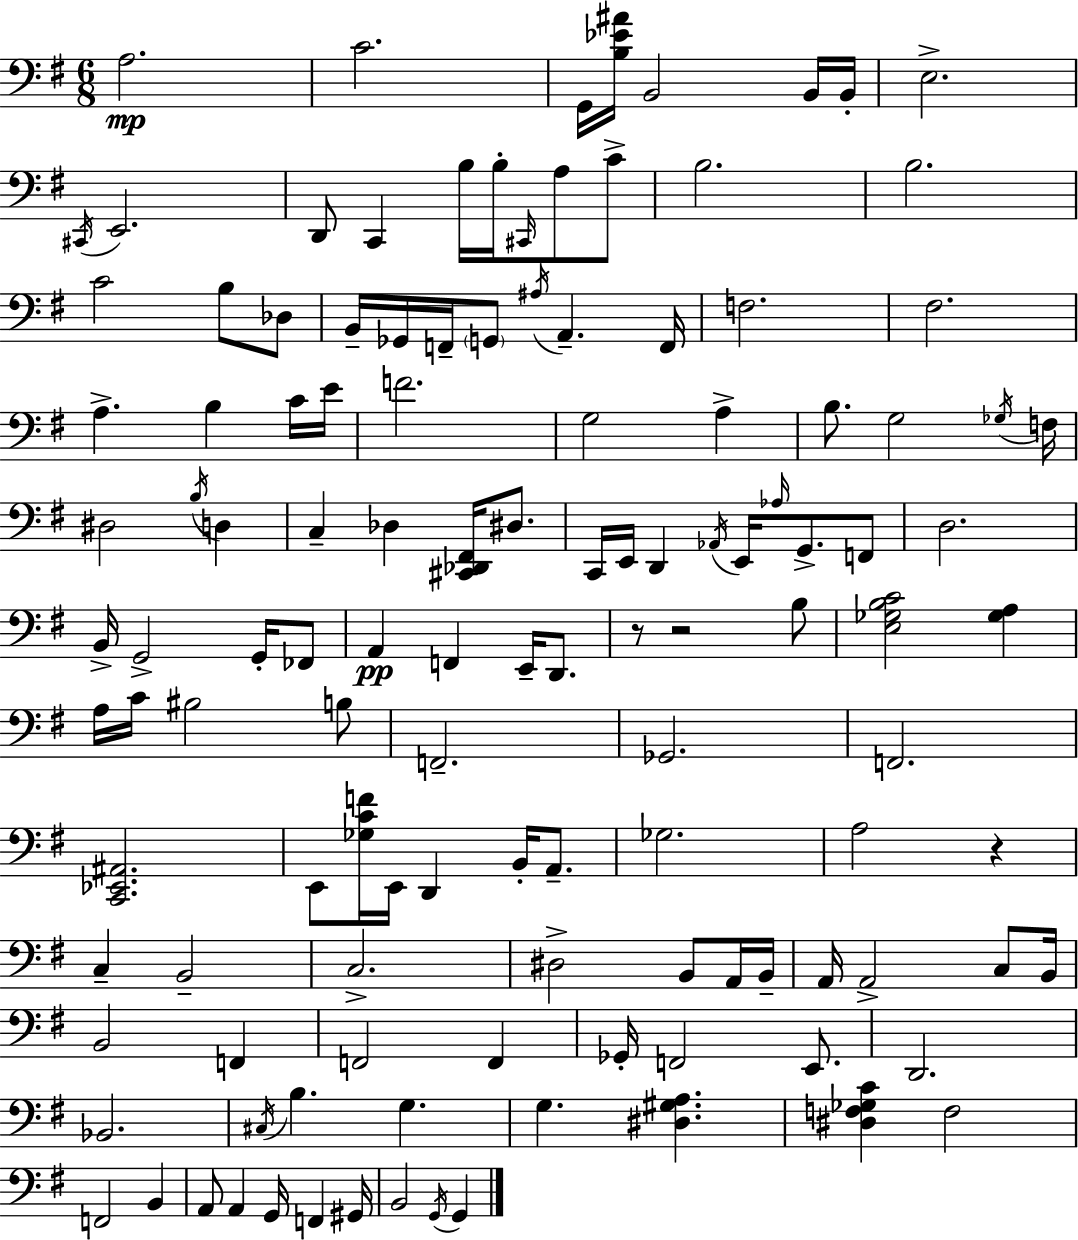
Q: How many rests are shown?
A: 3